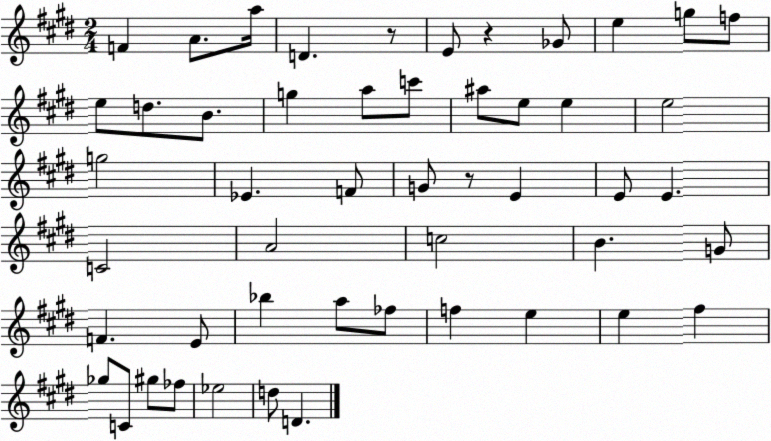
X:1
T:
M:2/4
L:1/8
K:E
=F2 A3/2 a/2 | =D3 z | E z2 _G | e2 =g =f |
e =d3/2 B3/2 | =g2 a =c' | ^a e e2 | e4 |
=g4 | _E3 =F | =G z E2 | E E3 |
=C4 | A4 | =c4 | B3 =G |
=F3 E | _b2 a _f | =f2 e2 | e2 f2 |
_g =C ^g _f | _e4 | =d =D3 |]